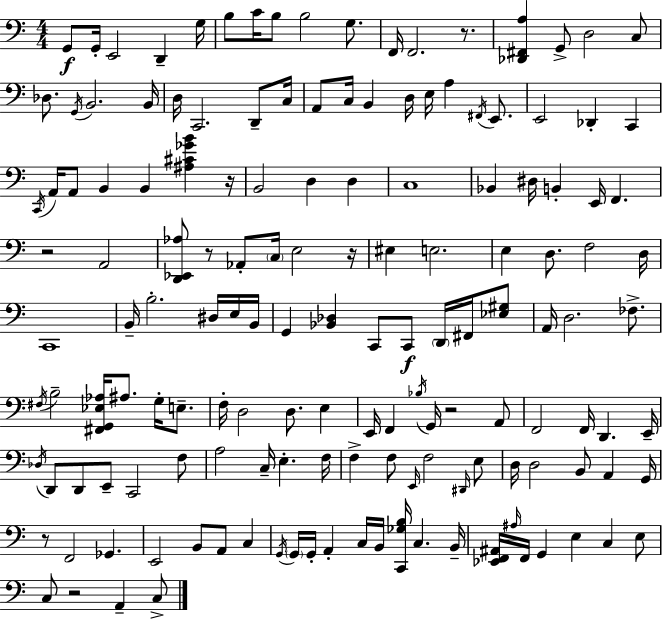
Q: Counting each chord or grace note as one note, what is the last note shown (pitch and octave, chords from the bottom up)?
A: C3